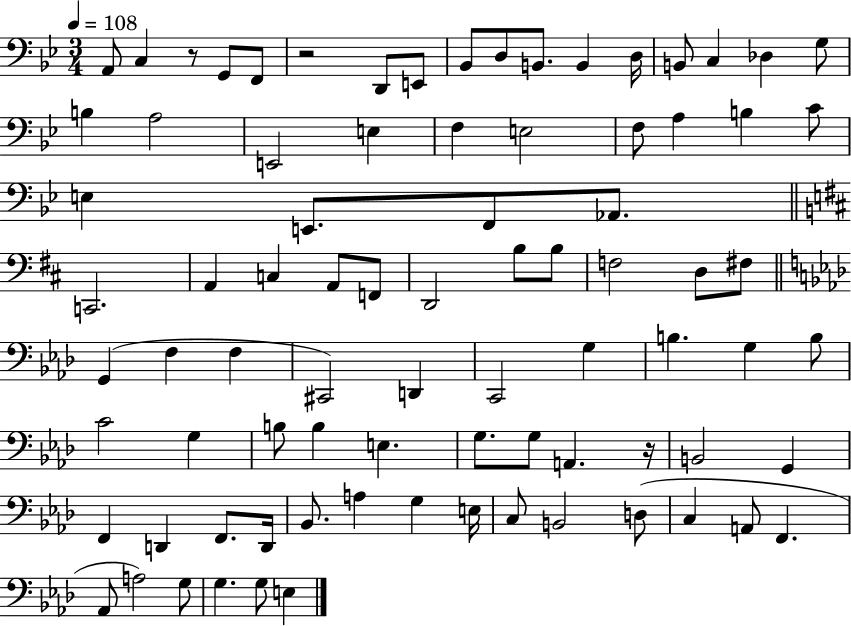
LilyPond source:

{
  \clef bass
  \numericTimeSignature
  \time 3/4
  \key bes \major
  \tempo 4 = 108
  a,8 c4 r8 g,8 f,8 | r2 d,8 e,8 | bes,8 d8 b,8. b,4 d16 | b,8 c4 des4 g8 | \break b4 a2 | e,2 e4 | f4 e2 | f8 a4 b4 c'8 | \break e4 e,8. f,8 aes,8. | \bar "||" \break \key b \minor c,2. | a,4 c4 a,8 f,8 | d,2 b8 b8 | f2 d8 fis8 | \break \bar "||" \break \key aes \major g,4( f4 f4 | cis,2) d,4 | c,2 g4 | b4. g4 b8 | \break c'2 g4 | b8 b4 e4. | g8. g8 a,4. r16 | b,2 g,4 | \break f,4 d,4 f,8. d,16 | bes,8. a4 g4 e16 | c8 b,2 d8( | c4 a,8 f,4. | \break aes,8 a2) g8 | g4. g8 e4 | \bar "|."
}